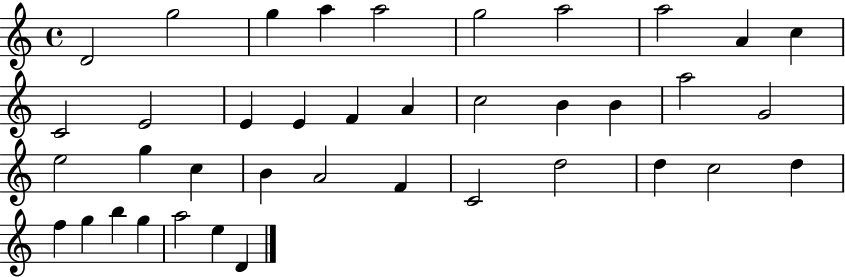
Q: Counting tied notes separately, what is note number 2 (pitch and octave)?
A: G5